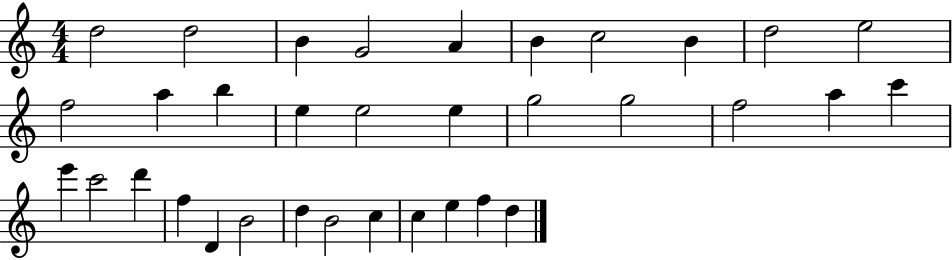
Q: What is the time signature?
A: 4/4